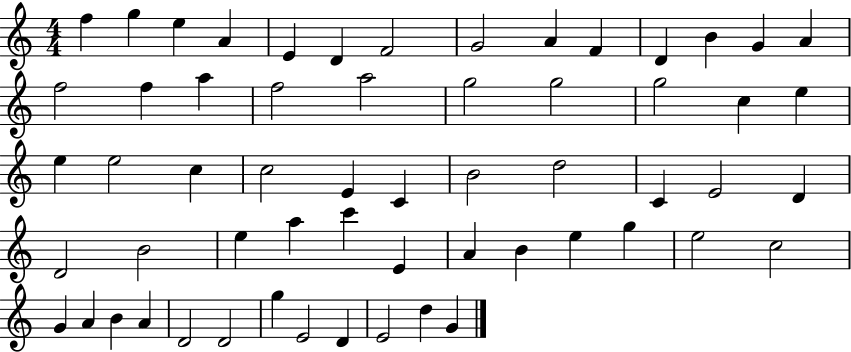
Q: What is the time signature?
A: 4/4